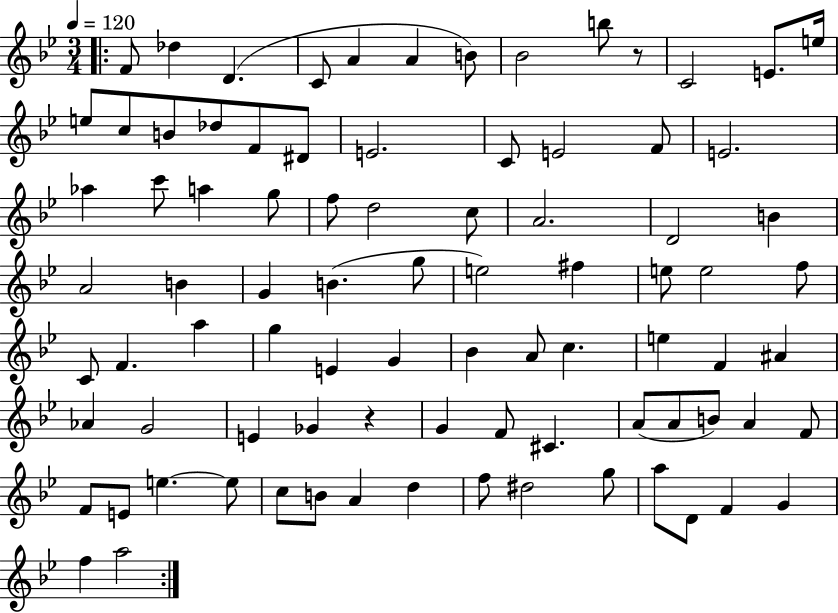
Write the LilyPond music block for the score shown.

{
  \clef treble
  \numericTimeSignature
  \time 3/4
  \key bes \major
  \tempo 4 = 120
  \repeat volta 2 { \bar ".|:" f'8 des''4 d'4.( | c'8 a'4 a'4 b'8) | bes'2 b''8 r8 | c'2 e'8. e''16 | \break e''8 c''8 b'8 des''8 f'8 dis'8 | e'2. | c'8 e'2 f'8 | e'2. | \break aes''4 c'''8 a''4 g''8 | f''8 d''2 c''8 | a'2. | d'2 b'4 | \break a'2 b'4 | g'4 b'4.( g''8 | e''2) fis''4 | e''8 e''2 f''8 | \break c'8 f'4. a''4 | g''4 e'4 g'4 | bes'4 a'8 c''4. | e''4 f'4 ais'4 | \break aes'4 g'2 | e'4 ges'4 r4 | g'4 f'8 cis'4. | a'8( a'8 b'8) a'4 f'8 | \break f'8 e'8 e''4.~ e''8 | c''8 b'8 a'4 d''4 | f''8 dis''2 g''8 | a''8 d'8 f'4 g'4 | \break f''4 a''2 | }
}